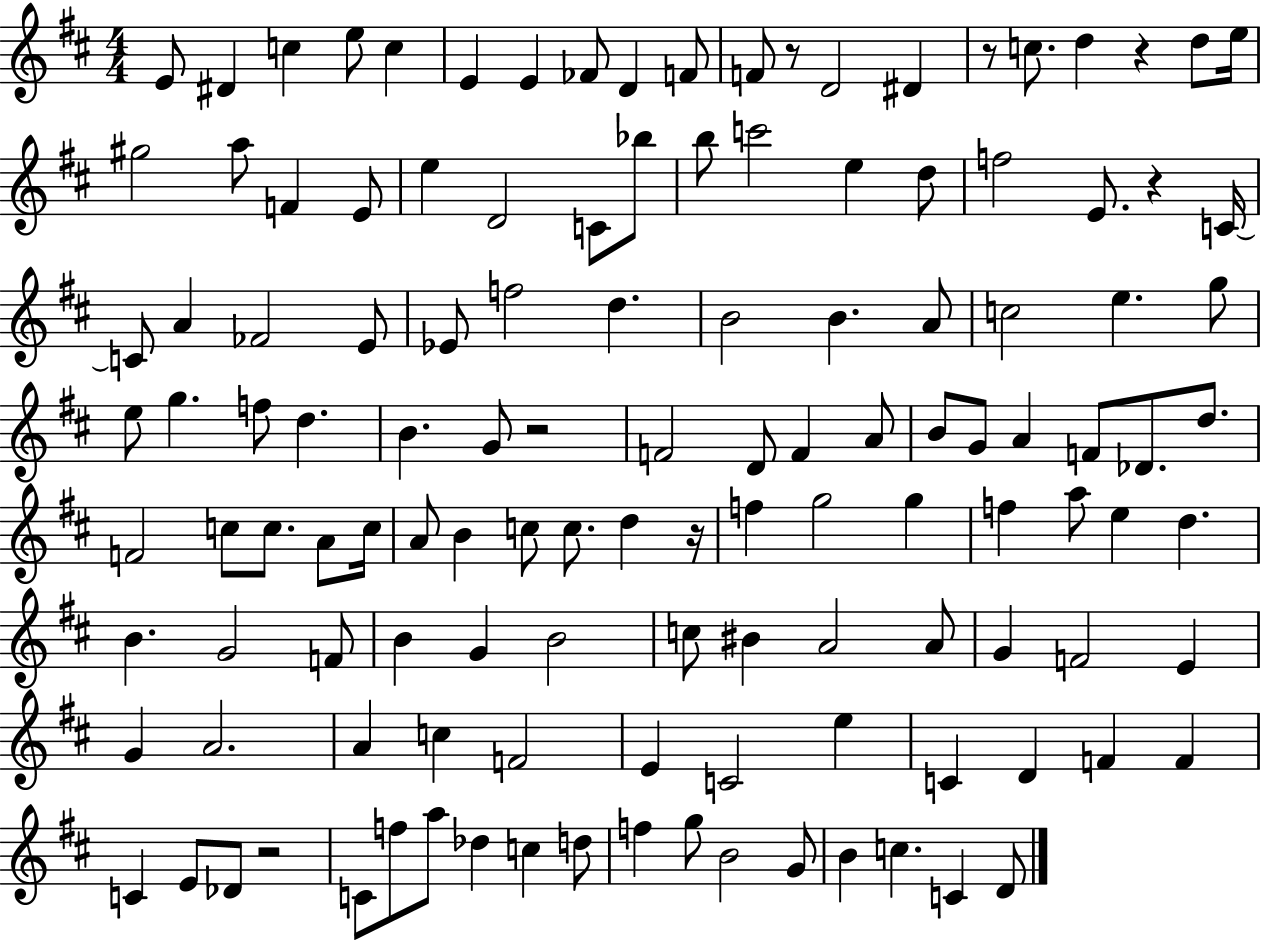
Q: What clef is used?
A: treble